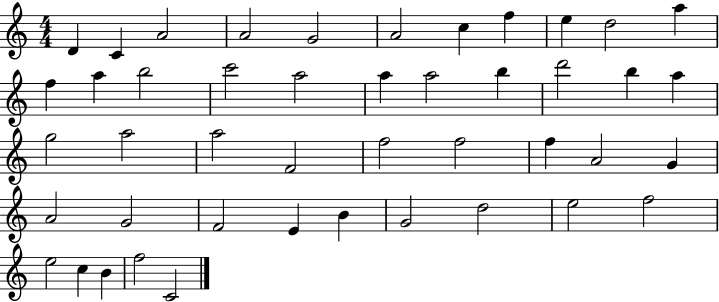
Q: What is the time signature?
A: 4/4